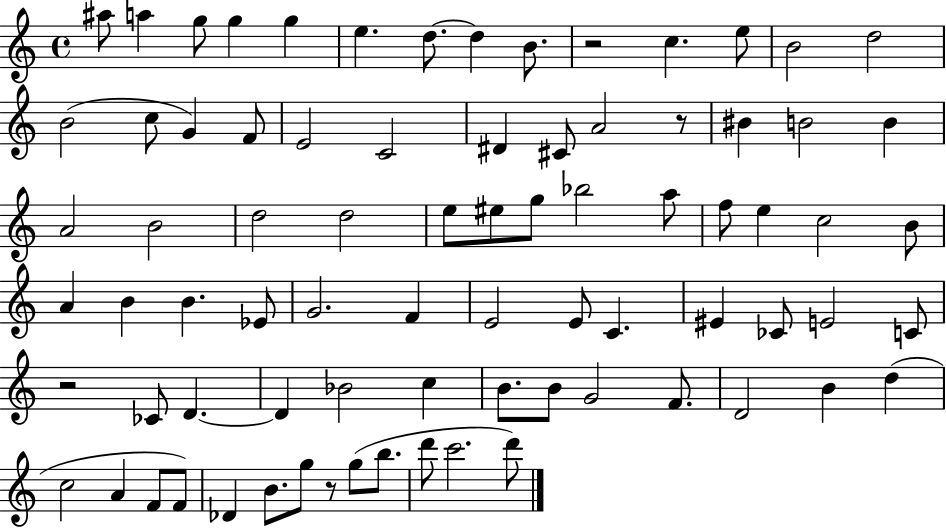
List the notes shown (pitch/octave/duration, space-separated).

A#5/e A5/q G5/e G5/q G5/q E5/q. D5/e. D5/q B4/e. R/h C5/q. E5/e B4/h D5/h B4/h C5/e G4/q F4/e E4/h C4/h D#4/q C#4/e A4/h R/e B#4/q B4/h B4/q A4/h B4/h D5/h D5/h E5/e E#5/e G5/e Bb5/h A5/e F5/e E5/q C5/h B4/e A4/q B4/q B4/q. Eb4/e G4/h. F4/q E4/h E4/e C4/q. E#4/q Cb4/e E4/h C4/e R/h Cb4/e D4/q. D4/q Bb4/h C5/q B4/e. B4/e G4/h F4/e. D4/h B4/q D5/q C5/h A4/q F4/e F4/e Db4/q B4/e. G5/e R/e G5/e B5/e. D6/e C6/h. D6/e